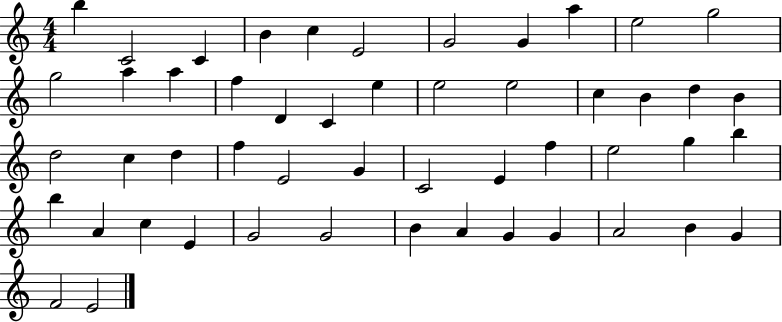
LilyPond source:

{
  \clef treble
  \numericTimeSignature
  \time 4/4
  \key c \major
  b''4 c'2 c'4 | b'4 c''4 e'2 | g'2 g'4 a''4 | e''2 g''2 | \break g''2 a''4 a''4 | f''4 d'4 c'4 e''4 | e''2 e''2 | c''4 b'4 d''4 b'4 | \break d''2 c''4 d''4 | f''4 e'2 g'4 | c'2 e'4 f''4 | e''2 g''4 b''4 | \break b''4 a'4 c''4 e'4 | g'2 g'2 | b'4 a'4 g'4 g'4 | a'2 b'4 g'4 | \break f'2 e'2 | \bar "|."
}